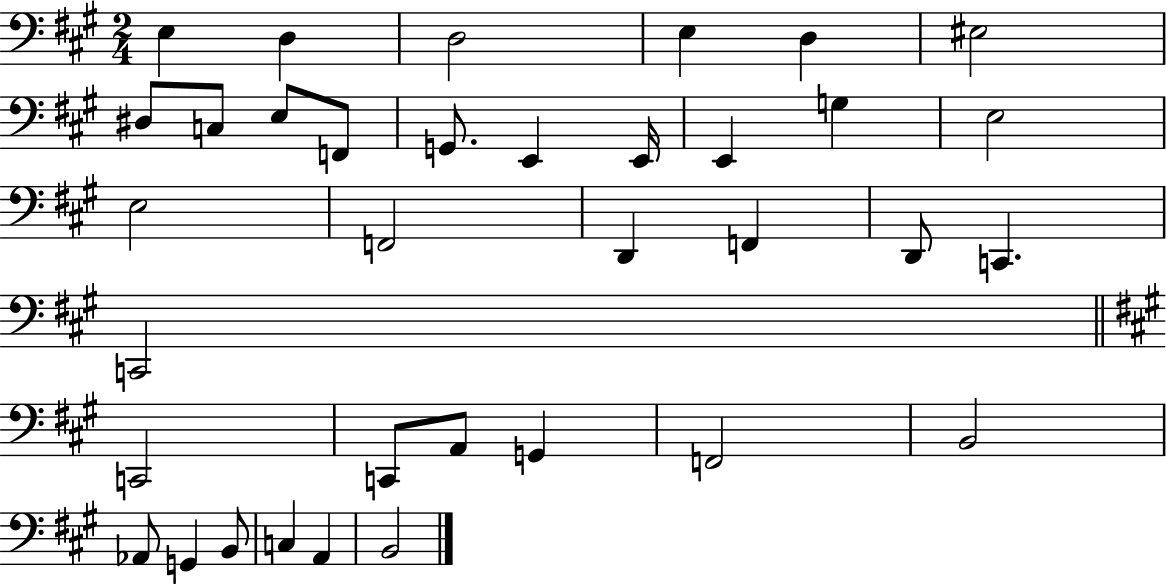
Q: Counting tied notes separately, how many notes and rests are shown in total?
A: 35